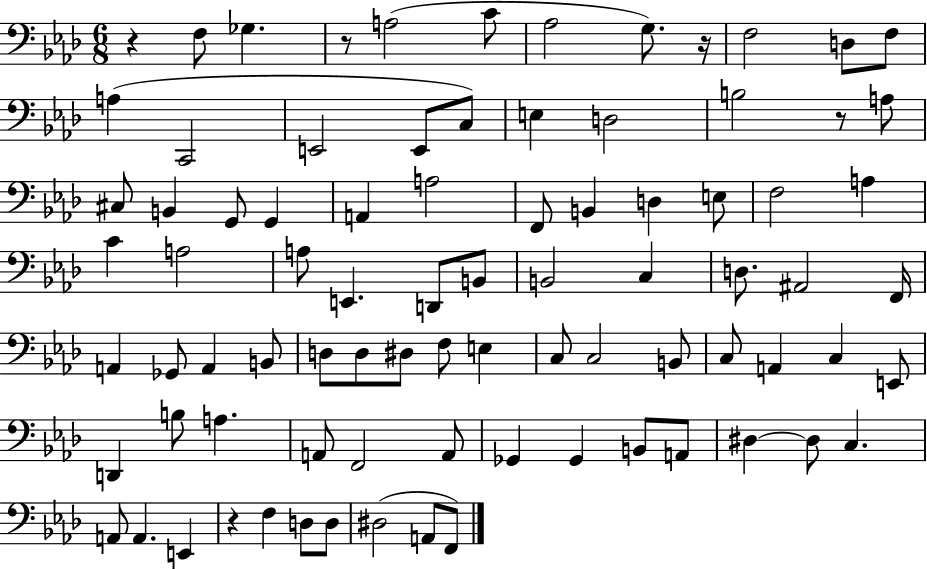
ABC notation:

X:1
T:
M:6/8
L:1/8
K:Ab clef=bass
z2 F, _G,3 | z (=A,4 C | A,4 G,3/2) z/2 | F,4 =D, F, |
(=A,2 C,,4 | =E,,4 =E,, C,) | =E,2 =D,4 | =B,4 z =A, |
^C, =B,,2 G,, G,,2 | =A,,2 =A,4 | F,, =B,,2 =D,2 =E, | F,4 =A,2 |
C2 =A,4 | =A, =E,,3 =D,, =B,, | =B,,4 C,2 | =D,3/2 ^A,,4 F,,/2 |
=A,,2 _G,, =A,,2 =B,, | =D, =D, ^D, F, =E,2 | C, C,4 =B,, | C, =A,,2 C,2 =E,, |
=D,,2 =B, =A,3 | =A,, F,,4 =A,, | _G,,2 _G,,2 =B,, =A,, | ^D,2- ^D, C,3 |
=A,, =A,,3 =E,,2 | z2 F,2 =D, =D, | (^D,4 =A,, F,,) |]